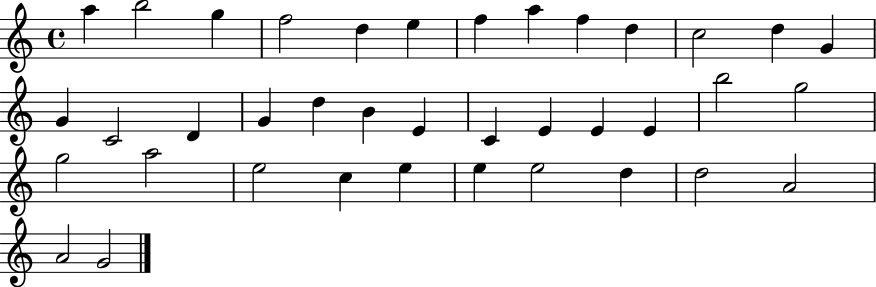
{
  \clef treble
  \time 4/4
  \defaultTimeSignature
  \key c \major
  a''4 b''2 g''4 | f''2 d''4 e''4 | f''4 a''4 f''4 d''4 | c''2 d''4 g'4 | \break g'4 c'2 d'4 | g'4 d''4 b'4 e'4 | c'4 e'4 e'4 e'4 | b''2 g''2 | \break g''2 a''2 | e''2 c''4 e''4 | e''4 e''2 d''4 | d''2 a'2 | \break a'2 g'2 | \bar "|."
}